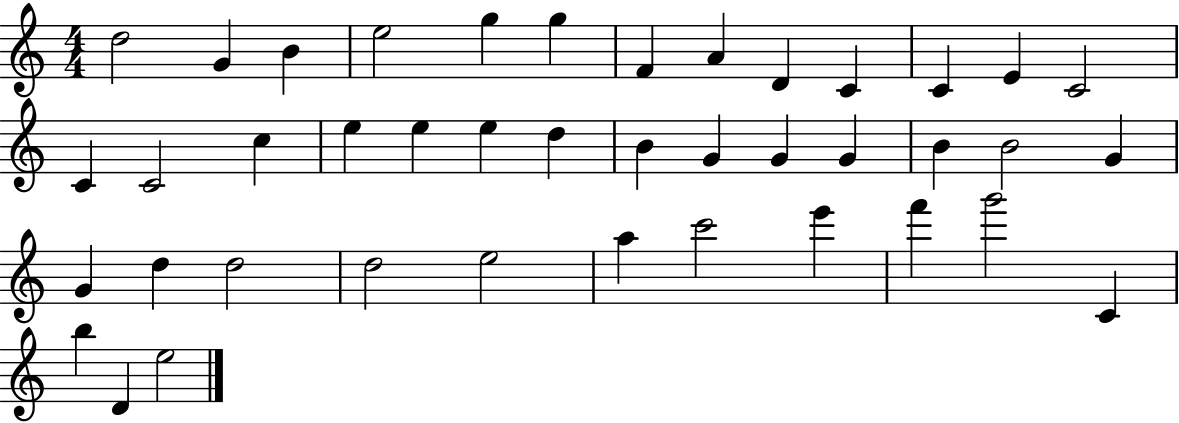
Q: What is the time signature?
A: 4/4